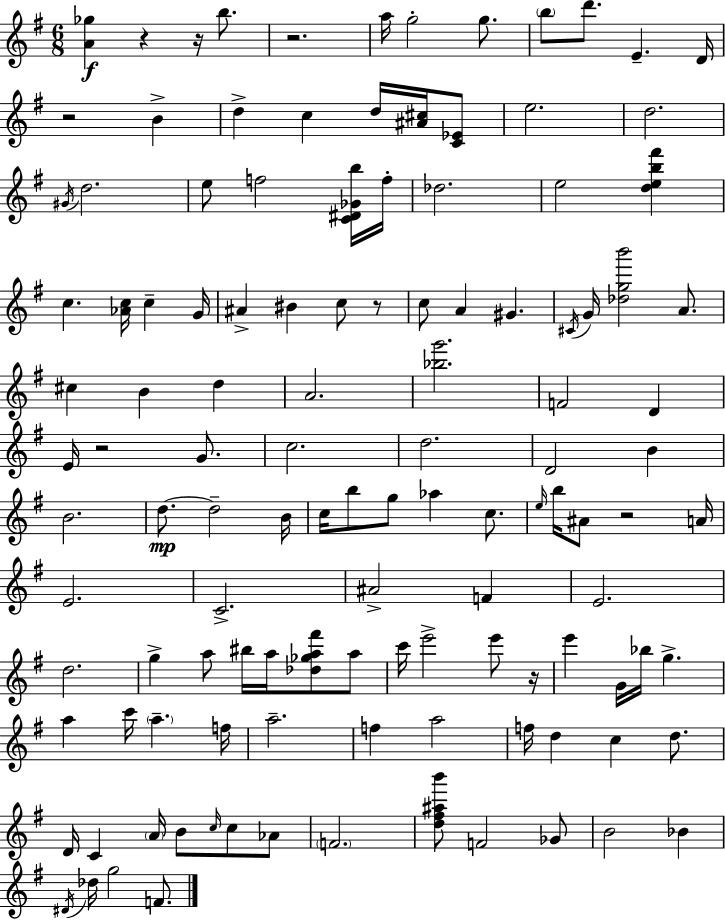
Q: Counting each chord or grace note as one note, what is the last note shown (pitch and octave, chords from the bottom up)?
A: F4